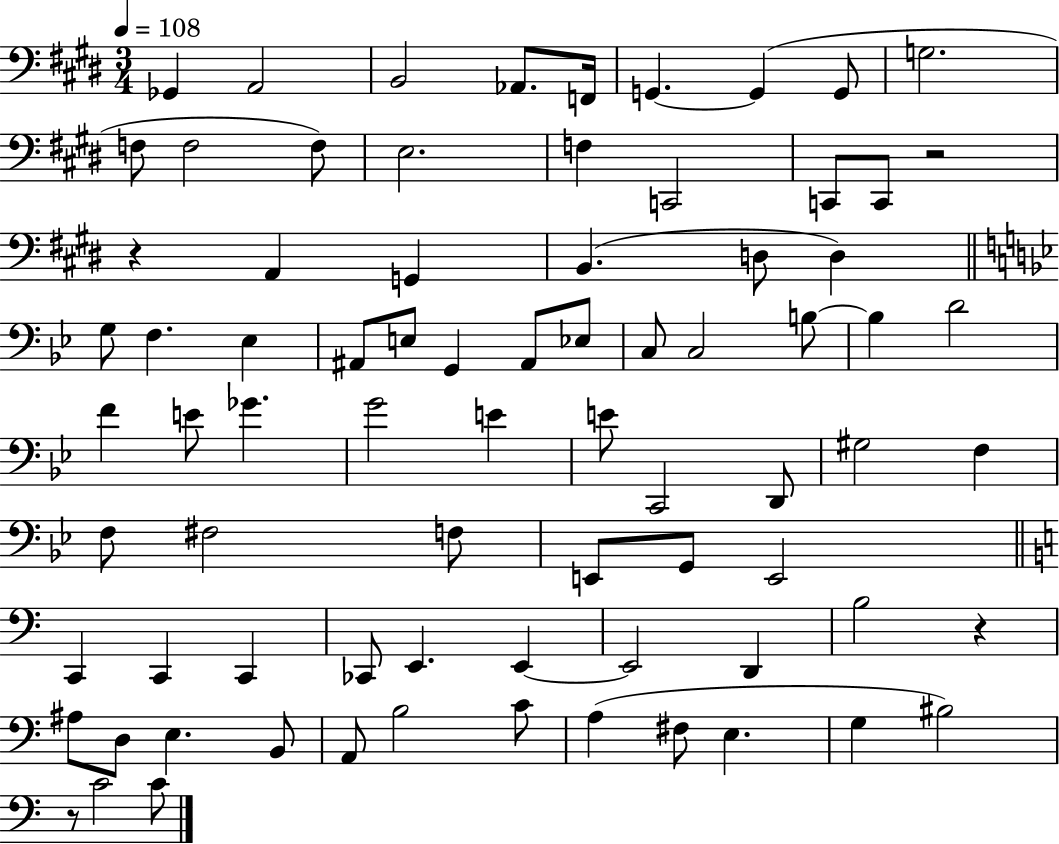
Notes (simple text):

Gb2/q A2/h B2/h Ab2/e. F2/s G2/q. G2/q G2/e G3/h. F3/e F3/h F3/e E3/h. F3/q C2/h C2/e C2/e R/h R/q A2/q G2/q B2/q. D3/e D3/q G3/e F3/q. Eb3/q A#2/e E3/e G2/q A#2/e Eb3/e C3/e C3/h B3/e B3/q D4/h F4/q E4/e Gb4/q. G4/h E4/q E4/e C2/h D2/e G#3/h F3/q F3/e F#3/h F3/e E2/e G2/e E2/h C2/q C2/q C2/q Cb2/e E2/q. E2/q E2/h D2/q B3/h R/q A#3/e D3/e E3/q. B2/e A2/e B3/h C4/e A3/q F#3/e E3/q. G3/q B#3/h R/e C4/h C4/e